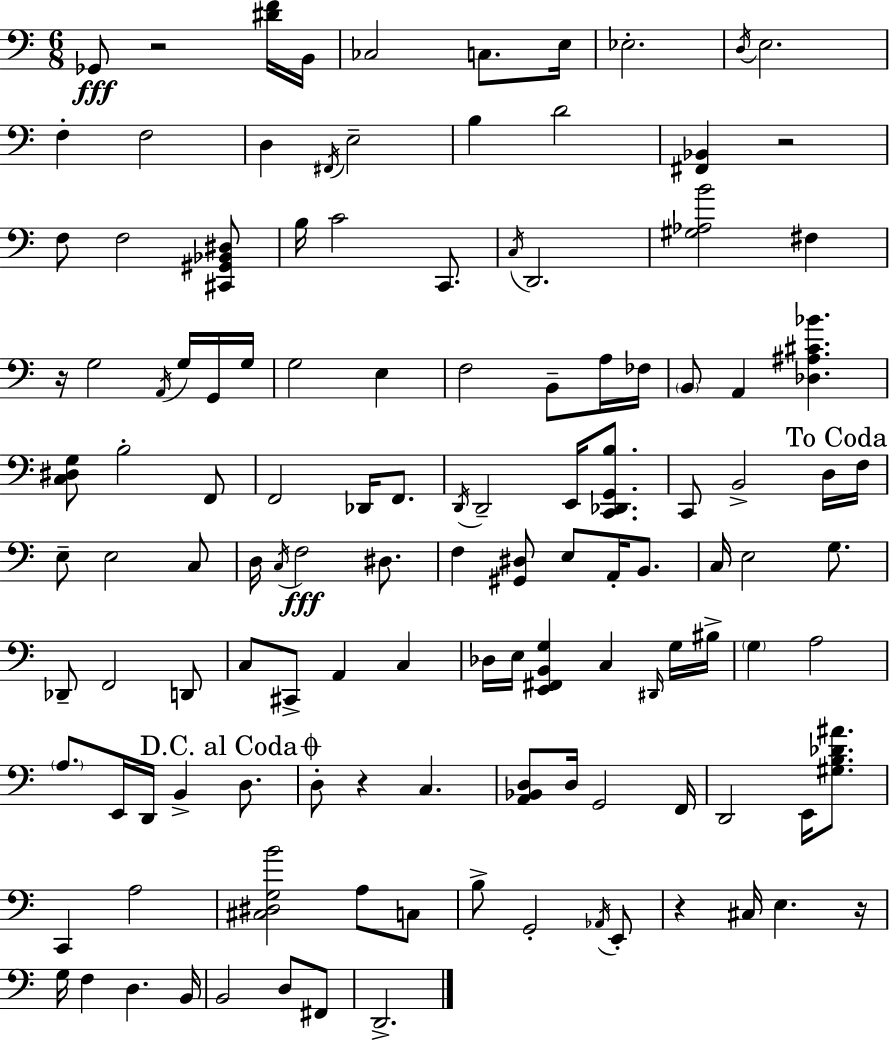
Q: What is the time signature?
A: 6/8